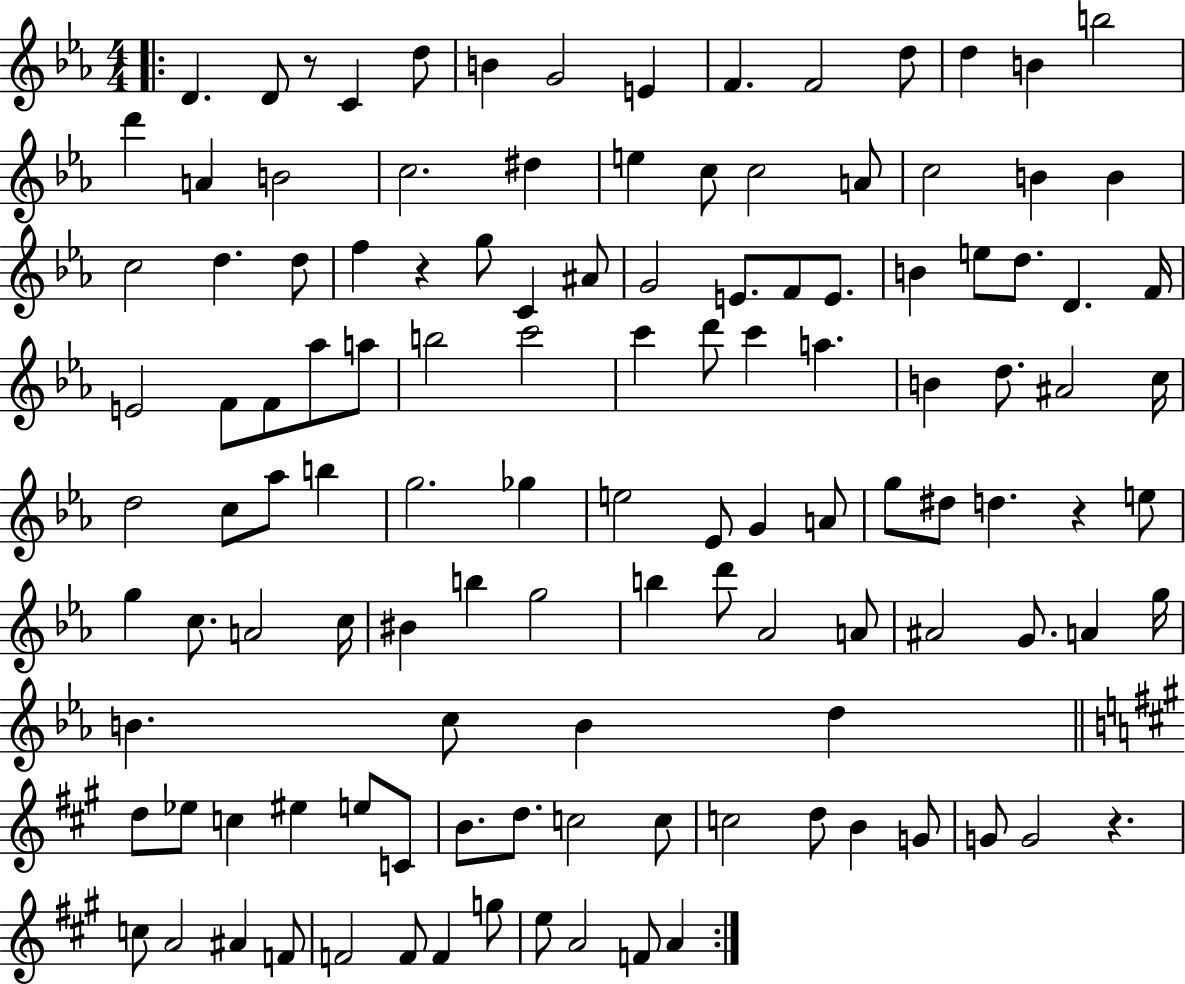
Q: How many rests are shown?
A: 4